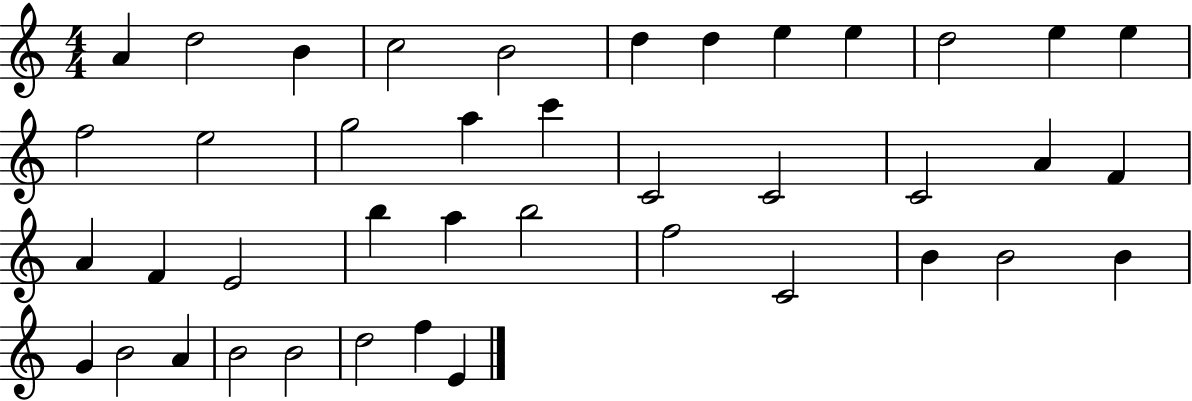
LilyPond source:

{
  \clef treble
  \numericTimeSignature
  \time 4/4
  \key c \major
  a'4 d''2 b'4 | c''2 b'2 | d''4 d''4 e''4 e''4 | d''2 e''4 e''4 | \break f''2 e''2 | g''2 a''4 c'''4 | c'2 c'2 | c'2 a'4 f'4 | \break a'4 f'4 e'2 | b''4 a''4 b''2 | f''2 c'2 | b'4 b'2 b'4 | \break g'4 b'2 a'4 | b'2 b'2 | d''2 f''4 e'4 | \bar "|."
}